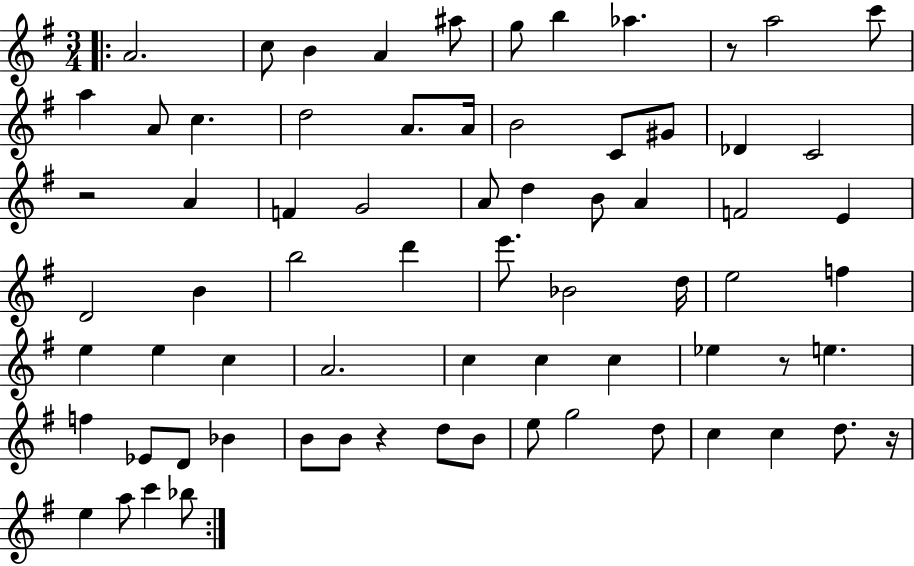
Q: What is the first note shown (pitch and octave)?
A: A4